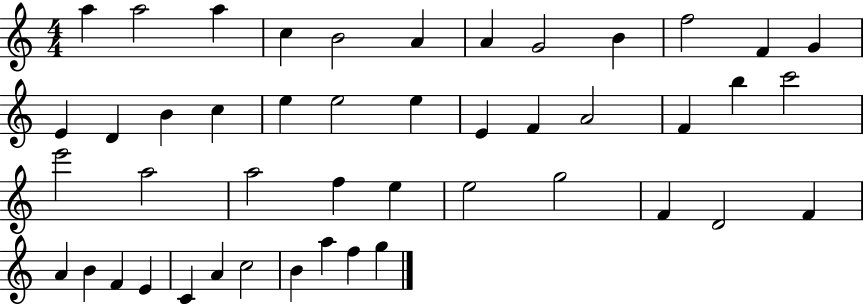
{
  \clef treble
  \numericTimeSignature
  \time 4/4
  \key c \major
  a''4 a''2 a''4 | c''4 b'2 a'4 | a'4 g'2 b'4 | f''2 f'4 g'4 | \break e'4 d'4 b'4 c''4 | e''4 e''2 e''4 | e'4 f'4 a'2 | f'4 b''4 c'''2 | \break e'''2 a''2 | a''2 f''4 e''4 | e''2 g''2 | f'4 d'2 f'4 | \break a'4 b'4 f'4 e'4 | c'4 a'4 c''2 | b'4 a''4 f''4 g''4 | \bar "|."
}